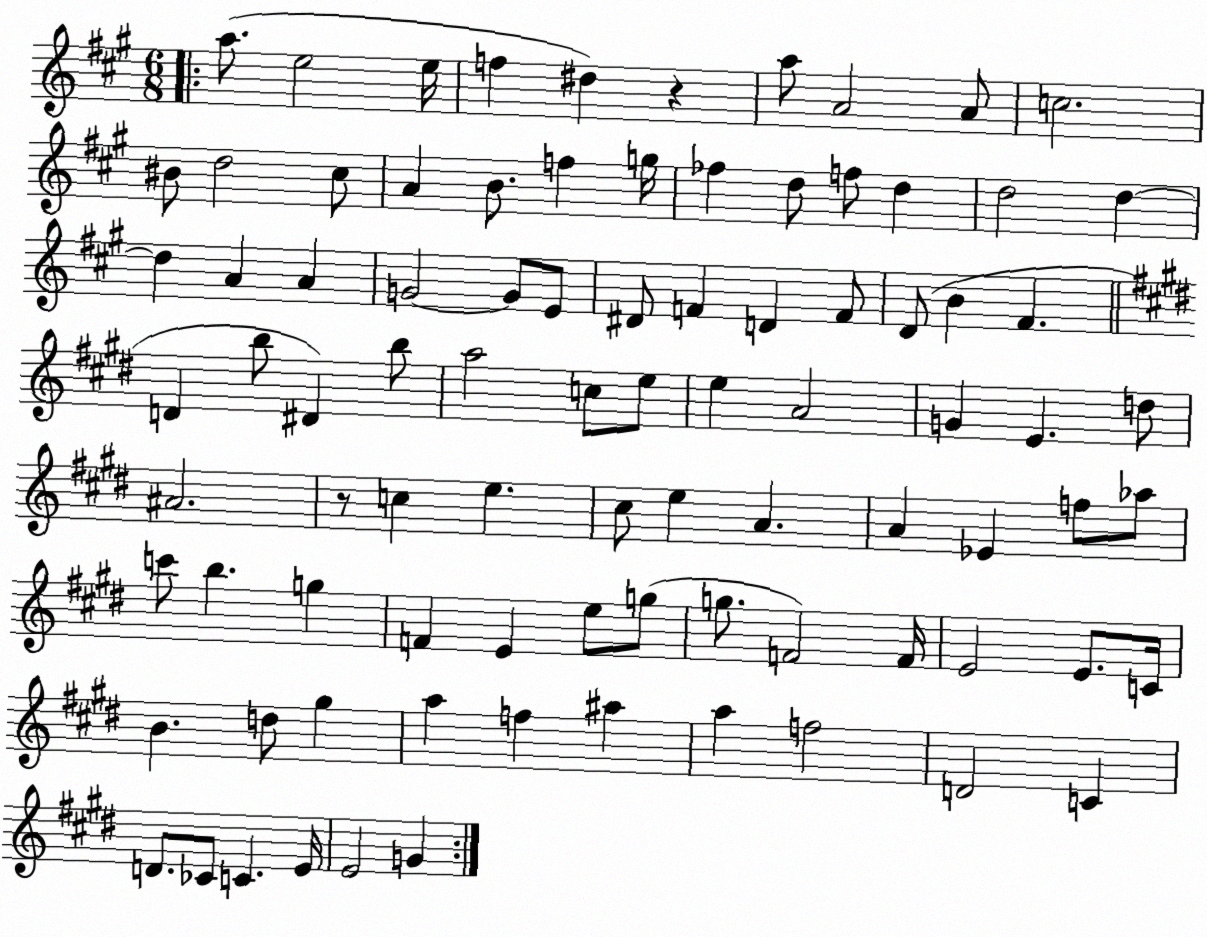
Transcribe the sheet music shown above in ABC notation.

X:1
T:
M:6/8
L:1/8
K:A
|: (a3/2 e4 e/2 | =f2 ^d2) z2 | a A4 A | =c6 |
^B d4 c | A2 B3/2 =f2 =g/2 | _f2 d =f d2 | d4 d2- |
d2 A2 A2 | =G4- =G E | ^D =F2 =D2 =F | (D B2 F3 ||
K:E
=D2 b ^D2) b | a4 =c e | e2 A4 | =G2 E3 =d |
^A6 | z =c2 e3 | c e2 A3 | A2 _E2 =f _a |
=c' b3 =g2 | =F2 E2 e (=g | =g3/2 =F4) =F/2 | E4 E3/2 =C/2 |
B3 =d g2 | a2 =f2 ^a2 | a2 =f4 | =D4 =C2 |
=D3/2 _C =C3 E/2 | E4 =G2 :|